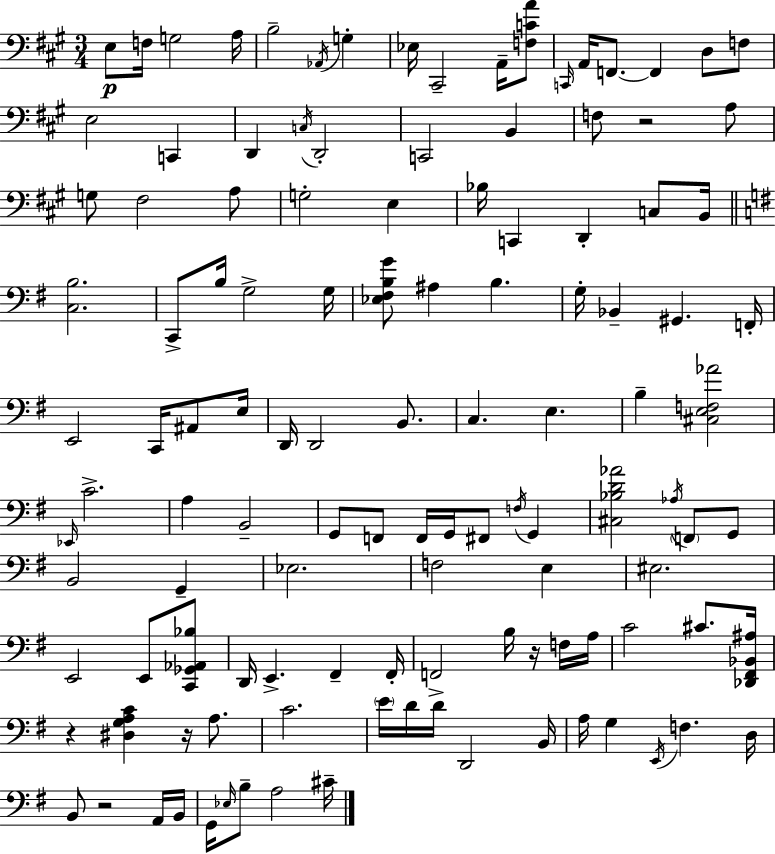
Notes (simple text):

E3/e F3/s G3/h A3/s B3/h {Ab2/s} G3/q Eb3/s C#2/h A2/s [F3,C4,A4]/e {C2/s} A2/s F2/e. F2/q D3/e F3/e E3/h C2/q D2/q {C3/s} D2/h C2/h B2/q F3/e R/h A3/e G3/e F#3/h A3/e G3/h E3/q Bb3/s C2/q D2/q C3/e B2/s [C3,B3]/h. C2/e B3/s G3/h G3/s [Eb3,F#3,B3,G4]/e A#3/q B3/q. G3/s Bb2/q G#2/q. F2/s E2/h C2/s A#2/e E3/s D2/s D2/h B2/e. C3/q. E3/q. B3/q [C#3,E3,F3,Ab4]/h {Eb2/s} C4/h. A3/q B2/h G2/e F2/e F2/s G2/s F#2/e {F3/s} G2/q [C#3,Bb3,D4,Ab4]/h {Ab3/s} F2/e G2/e B2/h G2/q Eb3/h. F3/h E3/q E#3/h. E2/h E2/e [C2,Gb2,Ab2,Bb3]/e D2/s E2/q. F#2/q F#2/s F2/h B3/s R/s F3/s A3/s C4/h C#4/e. [Db2,F#2,Bb2,A#3]/s R/q [D#3,G3,A3,C4]/q R/s A3/e. C4/h. E4/s D4/s D4/s D2/h B2/s A3/s G3/q {E2/s} F3/q. D3/s B2/e R/h A2/s B2/s G2/s {Eb3/s} B3/e A3/h C#4/s